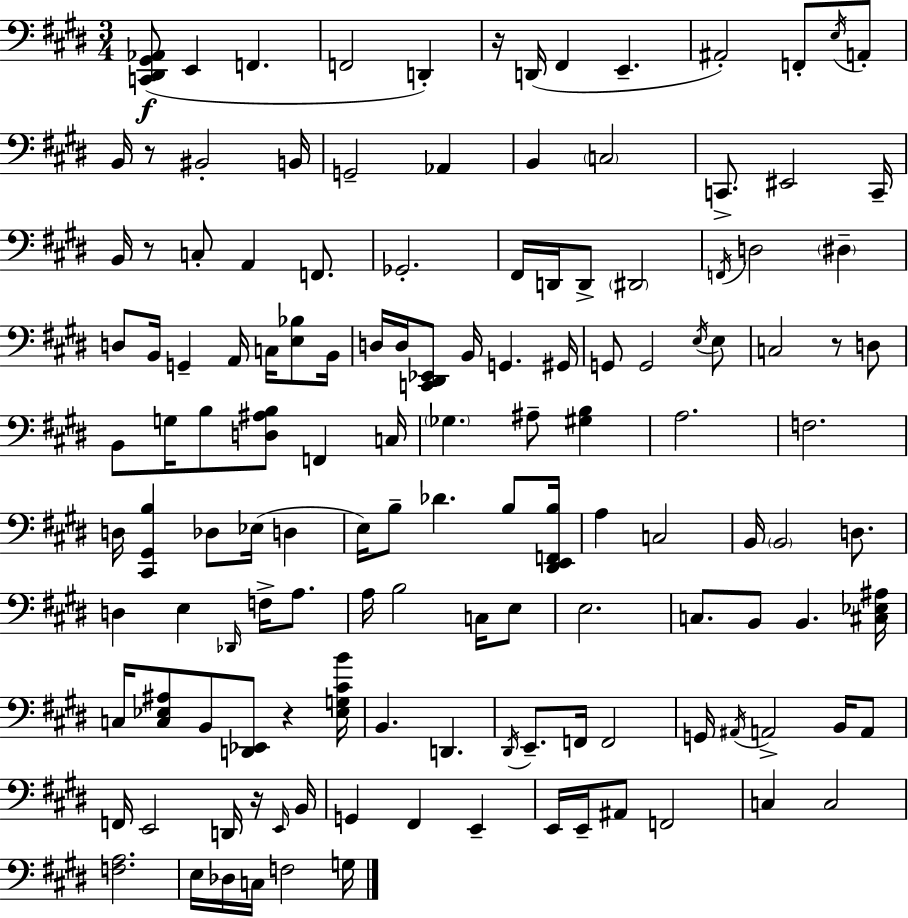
{
  \clef bass
  \numericTimeSignature
  \time 3/4
  \key e \major
  <c, dis, gis, aes,>8(\f e,4 f,4. | f,2 d,4-.) | r16 d,16( fis,4 e,4.-- | ais,2-.) f,8-. \acciaccatura { e16 } a,8-. | \break b,16 r8 bis,2-. b,16 | g,2-- aes,4 | b,4 \parenthesize c2 | c,8.-> eis,2 c,16-- | \break b,16 r8 c8-. a,4 f,8. | ges,2.-. | fis,16 d,16 d,8-> \parenthesize dis,2 | \acciaccatura { f,16 } d2 \parenthesize dis4-- | \break d8 b,16 g,4-- a,16 c16 <e bes>8 b,16 | d16 d16 <c, dis, ees,>8 b,16 g,4. gis,16 | g,8 g,2 \acciaccatura { e16 } e8 | c2 r8 d8 | \break b,8 g16 b8 <d ais b>8 f,4 c16 | \parenthesize ges4. ais8-- <gis b>4 | a2. | f2. | \break d16 <cis, gis, b>4 des8 ees16( d4 | e16) b8-- des'4. b8 <dis, e, f, b>16 | a4 c2 | b,16 \parenthesize b,2 d8. | \break d4 e4 \grace { des,16 } f16-> a8. | a16 b2 c16 e8 | e2. | c8. b,8 b,4. <cis ees ais>16 | \break c16 <c ees ais>8 b,8 <d, ees,>8 r4 <ees g cis' b'>16 | b,4. d,4. | \acciaccatura { dis,16 } e,8.-- f,16 f,2 | g,16 \acciaccatura { ais,16 } a,2-> b,16 a,8 | \break f,16 e,2 d,16 r16 \grace { e,16 } b,16 | g,4 fis,4 e,4-- | e,16 e,16-- ais,8 f,2 | c4 c2 | \break <f a>2. | e16 des16 c16 f2 g16 | \bar "|."
}